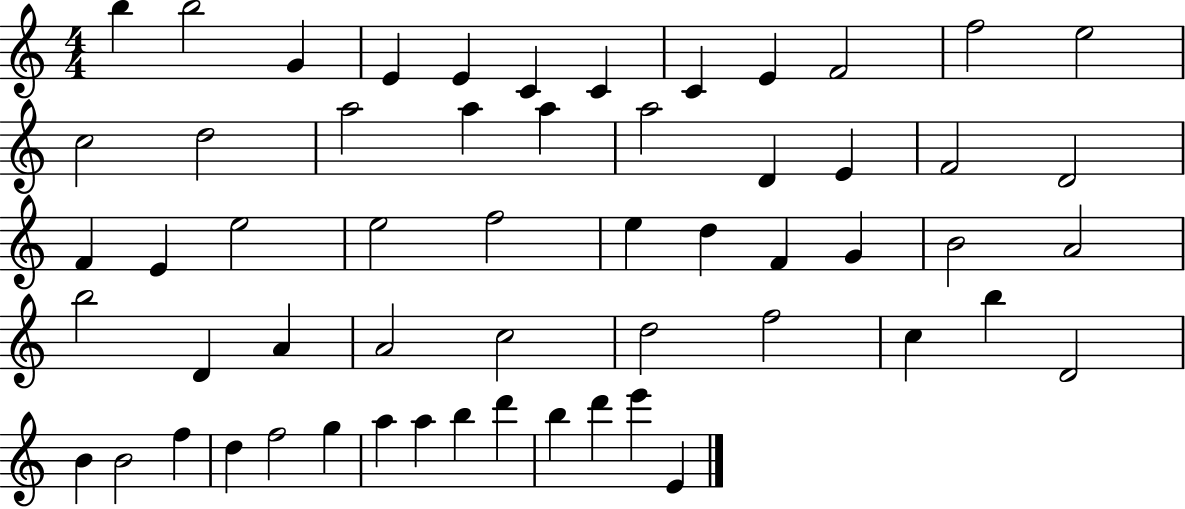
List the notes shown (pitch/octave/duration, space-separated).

B5/q B5/h G4/q E4/q E4/q C4/q C4/q C4/q E4/q F4/h F5/h E5/h C5/h D5/h A5/h A5/q A5/q A5/h D4/q E4/q F4/h D4/h F4/q E4/q E5/h E5/h F5/h E5/q D5/q F4/q G4/q B4/h A4/h B5/h D4/q A4/q A4/h C5/h D5/h F5/h C5/q B5/q D4/h B4/q B4/h F5/q D5/q F5/h G5/q A5/q A5/q B5/q D6/q B5/q D6/q E6/q E4/q